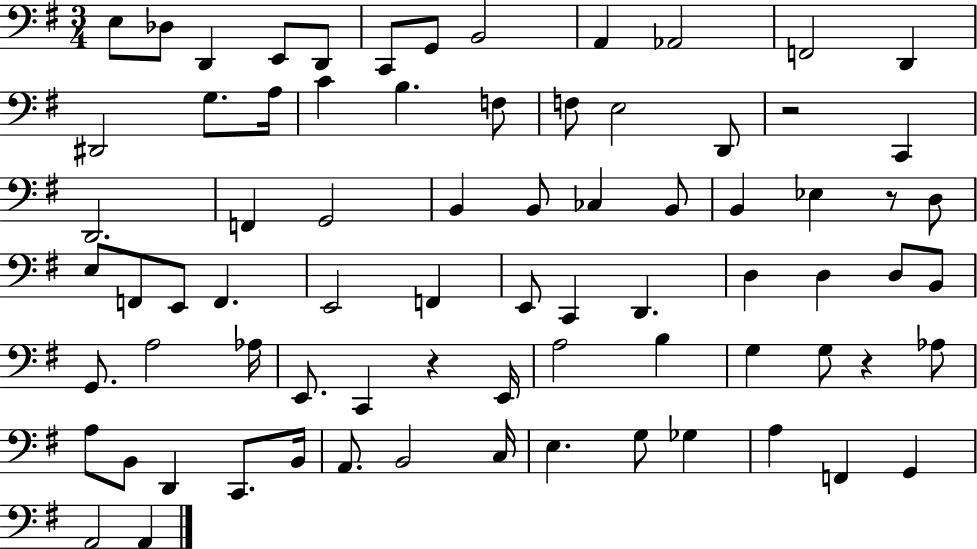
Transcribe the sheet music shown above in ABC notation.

X:1
T:
M:3/4
L:1/8
K:G clef=bass
E, _D, =D,,2 E,, =D,, | C,, G,, B,,4 | A,,2 _A,,4 | =F,,4 D,,2 |
^D,,4 G,3/2 A,/2 | C2 B,3 =F, | =F, E,4 D,, | z4 C,,2 |
D,,6 | =F,,2 G,,4 | B,,2 B,, _C,2 B,, | B,,2 _E,2 z D, |
E, =F,, E,, =F,,3 | E,,4 =F,,2 | E,, C,,2 D,,3 | D,2 D,2 D, B,, |
G,,3/2 A,4 _A,/2 | E,,3/2 C,,2 z2 E,,/2 | A,4 B,2 | G,2 G, z2 _A, |
A, B,, D,,2 C,,3/2 B,,/2 | A,,3/2 B,,4 C,/2 | E,3 G, _G,2 | A,2 =F,,2 G,,2 |
A,,4 A,,2 |]